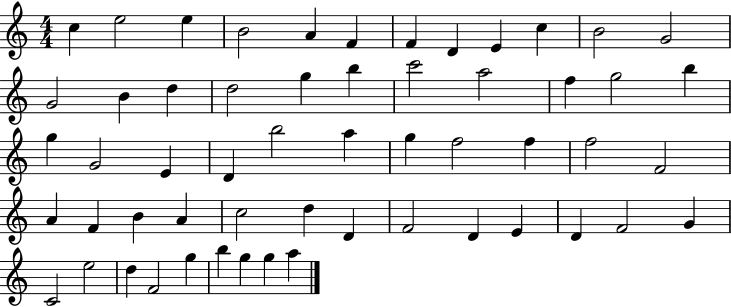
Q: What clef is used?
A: treble